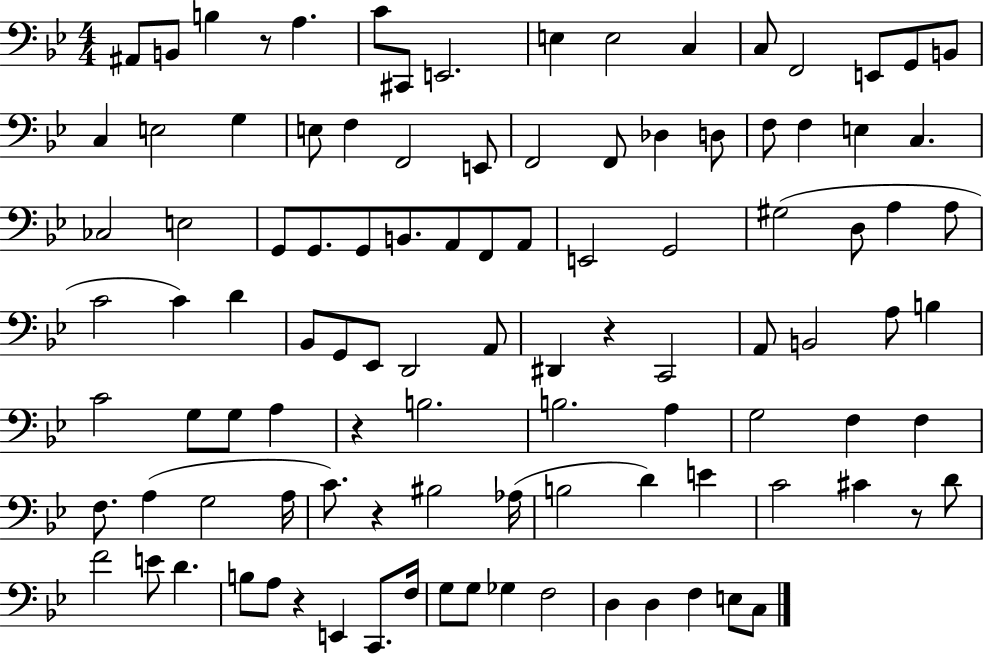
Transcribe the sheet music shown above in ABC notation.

X:1
T:
M:4/4
L:1/8
K:Bb clef=bass
^A,, =B,, =B,2 z =A,3 | C ^C,, =E,,6 | =E,2 =E,4 C,2 | C, F,,4 =E,, G,, =B,, |
C,2 =E,4 G,2 | =E, F,2 F,,4 =E,, | F,,4 F,, _D,2 =D, | F, F,2 =E,2 C,3 |
_C,4 =E,4 | G,, G,,3/2 G,, =B,,3/2 A,, F,, A,, | =E,,4 G,,4 | (^G,4 D, A,2 A, |
C4 C2) D2 | B,, G,, E,, D,,4 A,, | ^D,,2 z2 C,,4 | A,, =B,,4 A, =B,2 |
C4 G, G, A,2 | z2 =B,6 | =B,6 A,2 | G,4 F,2 F,2 |
F,3/2 (A,2 G,4 A,/2 | C3/2) z2 ^B,4 (_A,/2 | =B,4 D2) =E2 | C4 ^C2 z D |
F4 =E D3 | =B, A, z2 =E,,2 C,,3/2 F,/2 | G, G, _G,2 F,4 | D,2 D,2 F,2 =E, C, |]